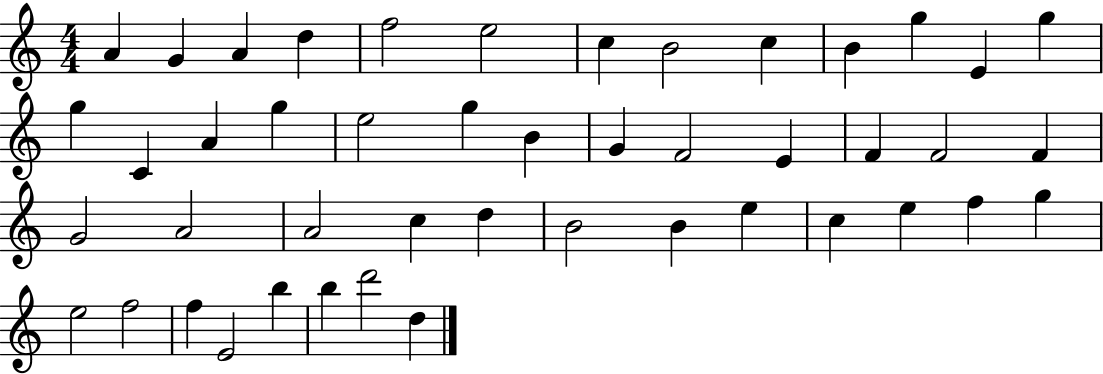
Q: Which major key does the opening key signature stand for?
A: C major